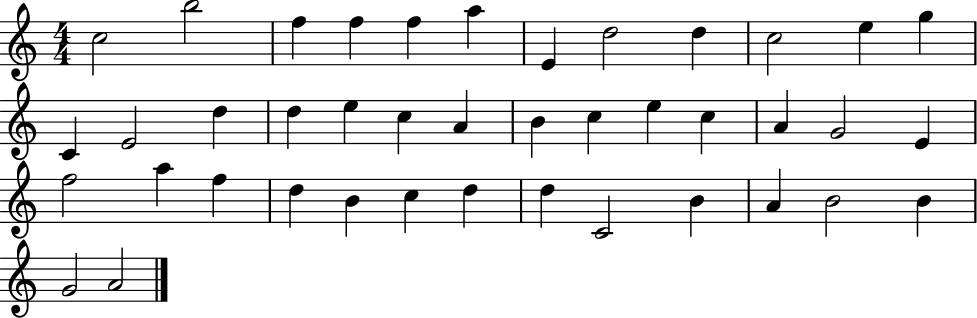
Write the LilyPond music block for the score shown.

{
  \clef treble
  \numericTimeSignature
  \time 4/4
  \key c \major
  c''2 b''2 | f''4 f''4 f''4 a''4 | e'4 d''2 d''4 | c''2 e''4 g''4 | \break c'4 e'2 d''4 | d''4 e''4 c''4 a'4 | b'4 c''4 e''4 c''4 | a'4 g'2 e'4 | \break f''2 a''4 f''4 | d''4 b'4 c''4 d''4 | d''4 c'2 b'4 | a'4 b'2 b'4 | \break g'2 a'2 | \bar "|."
}